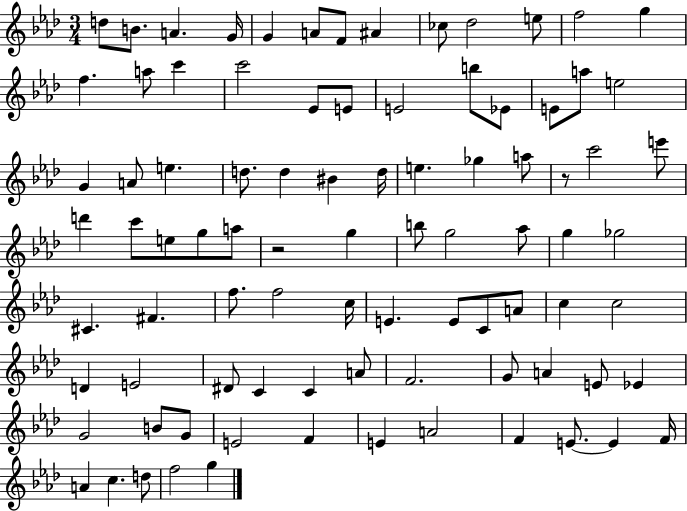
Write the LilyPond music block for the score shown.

{
  \clef treble
  \numericTimeSignature
  \time 3/4
  \key aes \major
  d''8 b'8. a'4. g'16 | g'4 a'8 f'8 ais'4 | ces''8 des''2 e''8 | f''2 g''4 | \break f''4. a''8 c'''4 | c'''2 ees'8 e'8 | e'2 b''8 ees'8 | e'8 a''8 e''2 | \break g'4 a'8 e''4. | d''8. d''4 bis'4 d''16 | e''4. ges''4 a''8 | r8 c'''2 e'''8 | \break d'''4 c'''8 e''8 g''8 a''8 | r2 g''4 | b''8 g''2 aes''8 | g''4 ges''2 | \break cis'4. fis'4. | f''8. f''2 c''16 | e'4. e'8 c'8 a'8 | c''4 c''2 | \break d'4 e'2 | dis'8 c'4 c'4 a'8 | f'2. | g'8 a'4 e'8 ees'4 | \break g'2 b'8 g'8 | e'2 f'4 | e'4 a'2 | f'4 e'8.~ e'4 f'16 | \break a'4 c''4. d''8 | f''2 g''4 | \bar "|."
}